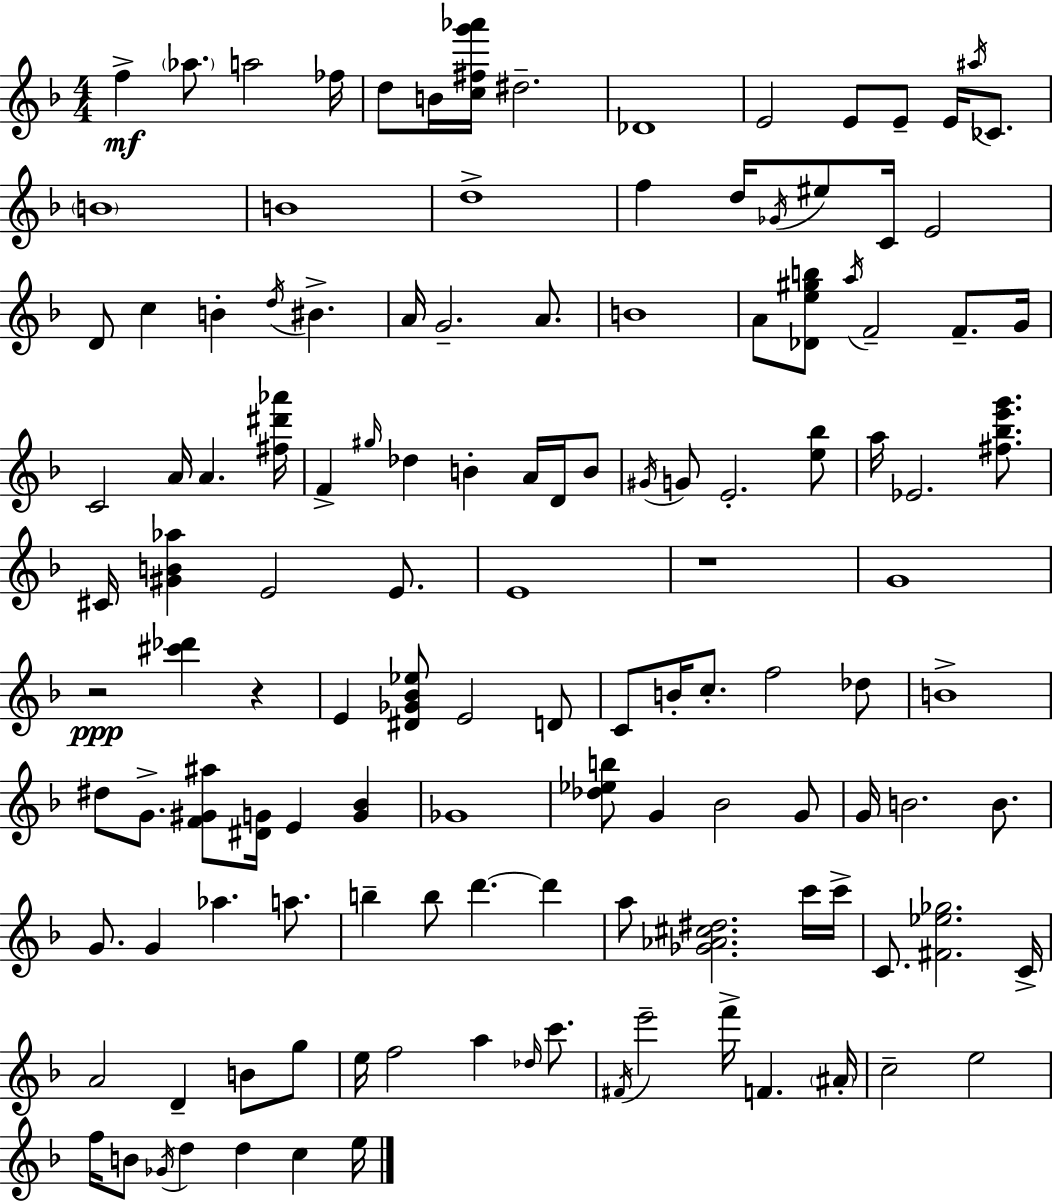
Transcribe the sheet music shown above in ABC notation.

X:1
T:
M:4/4
L:1/8
K:F
!mf!!accent!f2 _a3/2 =a4 _f/2 | d =B/2 [c^fg'_a']/2 !tenuto!^d6 | _D8 | E4 E !tenuto!E E/2 {/^a/2} _C3/2 |
=B8 | =B8 | !accent!d8 | f2 d/2 {/_G/2} ^e C/2 =E4 |
D c2 .=B2 {/d/2} !accent!^B3 | A/2 !tenuto!G6 A3/2 | =B8 | A [_De^g=b] {/a/2} !tenuto!F4 !tenuto!F3/2 =G/2 |
C4 A/2 A3 [^f^d'_a']/2 | !accent!F2 {^g/2} _d2 .=B2 A/2 =D/2 =B | {/^G/2} =G .E6 [eb] | a/2 _E6 [^fb=e'g']3/2 |
^C/2 [^G=B_a]2 E4 E3/2 | E8 | z8 | G8 |
!ppp!z4 [^c'_d']2 z2 | E2 [^D_GB_e] =E4 =D | C .=B/2 .c3/2 f4 _d | !accent!=B8 |
^d !accent!G3/2 [F^G^a] [^D=G]/2 E2 [=GB]2 | _G8 | [_d_e=b] G2 _B4 G | G/2 =B6 =B3/2 |
G3/2 G2 _a3 =a3/2 | !tenuto!=b2 =b d'3- d'2 | a [_G_A^c^d]6 =c'/2 !accent!=c'/2 | C3/2 [^F_e_g]6 !accent!C/2 |
A4 !tenuto!D2 =B g | e/2 f4 a2 {_d/2} c'3/2 | {/^F/2} !tenuto!e'4 !accent!=f'/2 =F3 .^A/2 | !tenuto!c4 e4 |
f/2 =B {/_G/2} d2 d2 c2 e/2 |]